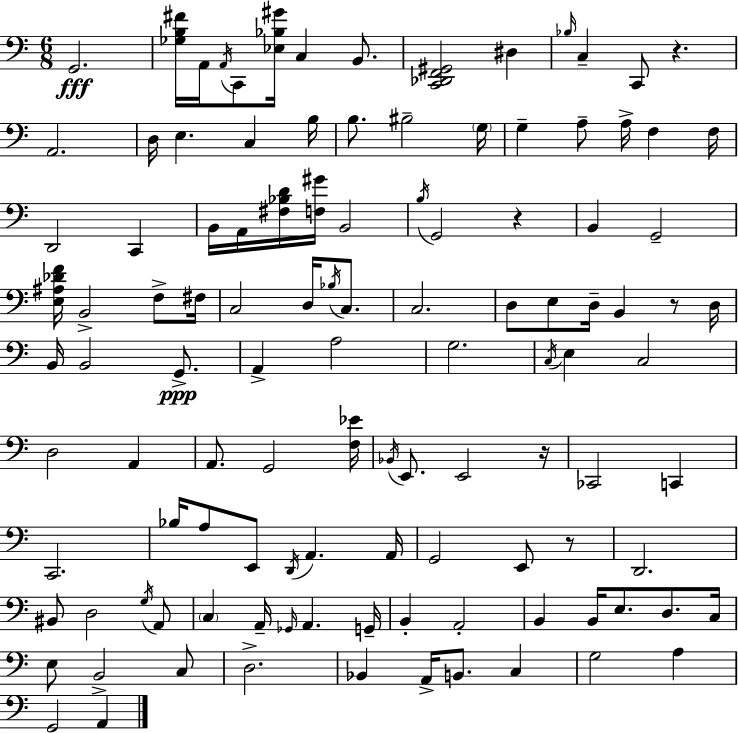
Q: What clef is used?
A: bass